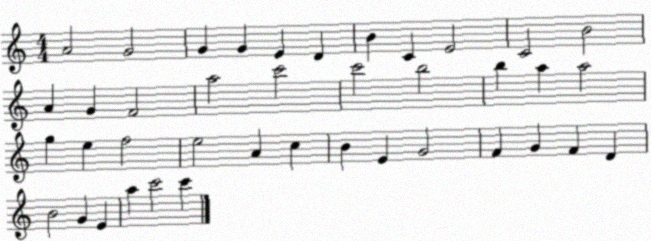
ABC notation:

X:1
T:
M:4/4
L:1/8
K:C
A4 G4 | G2 G2 E2 D2 | B2 C2 E4 | C4 B4 |
A2 G2 F4 | a4 c'4 | c'4 b4 | b2 a2 a4 |
g2 e2 f4 | e4 A2 c2 | B2 E2 G4 | F2 G2 F2 D2 |
B4 G2 E2 | a2 c'4 c'2 |]